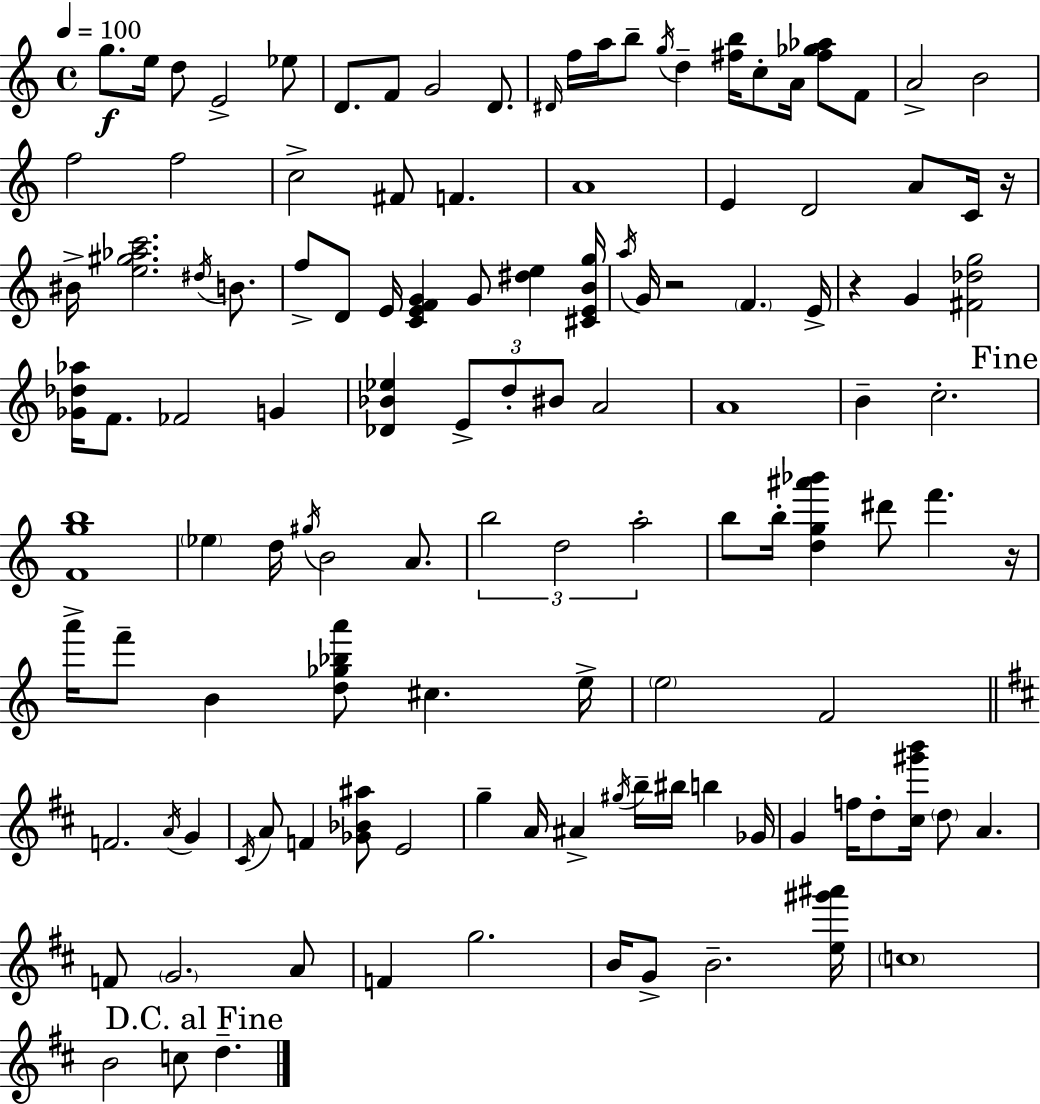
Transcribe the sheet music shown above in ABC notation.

X:1
T:
M:C
L:1/8
Q:1/4=100
K:C
!f!g3/2 e/2 d !accent!E4 _e | D3/2 F G4 D3/2 | {^D/2} f/2 a/2 !tenuto!b {/g/2} !tenuto!=d2 [^fb]/2 .c A/2 [^f_g_a] =F | !accent!A4 B4 |
f4 f4 | !accent!c4 ^F =F3 | A8 | E2 D4 A C/2 z/2 |
!accent!^B/2 [e^g_ac']6 {/^d/2} =B3/2 | !accent!f D E/2 [CEFG]2 G [^de]2 [^CEBg]/2 | {/a/2} G/2 z4 F3 !accent!E/2 | z2 G2 [^F_dg]4 |
[_G_d_a]/2 F3/2 _F4 =G2 | [_D_B_e]2 (3!accent!=E .=d ^B A4 | A8 | !tenuto!B2 .c6 "^Fine"|
[Fgb]8 | _e2 d/2 {/^g/2} B4 A3/2 | (3b4 d4 .a4 | b .b/2 [dg^a'_b']2 ^d' f'3 z/2 |
!accent!a'/2 !tenuto!f' B2 [d_g_ba'] ^c3 !accent!e/2 | e4 F4 ||
K:D
=F6 {/A/2} G2 | {/C/2} A =F2 [_G_B^a] E4 | !tenuto!g2 A/2 !accent!^A2 {/^g/2} !tenuto!b/2 ^b/2 =b2 _G/2 | G2 =f/2 .d [c^g'b']/2 d A3 |
=F G6 A | =F2 g6 | B/2 !accent!G !tenuto!B6 [e^g'^a']/2 | =c8 |
B4 =c !tenuto!d3 "^D.C. al Fine"|]